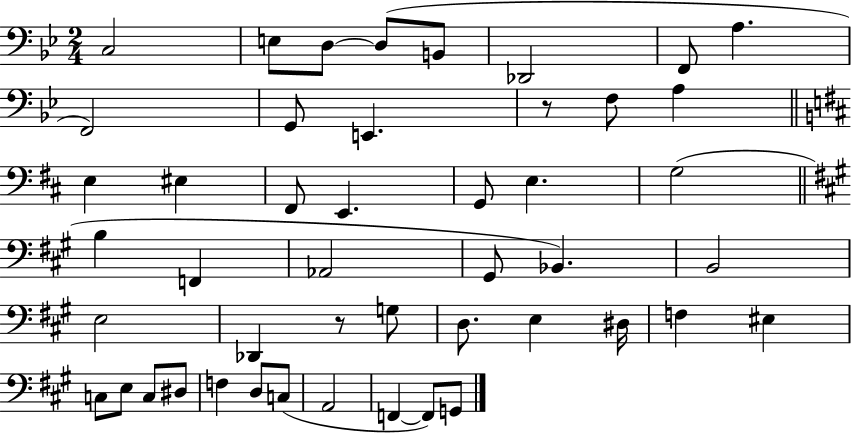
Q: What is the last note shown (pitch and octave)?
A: G2